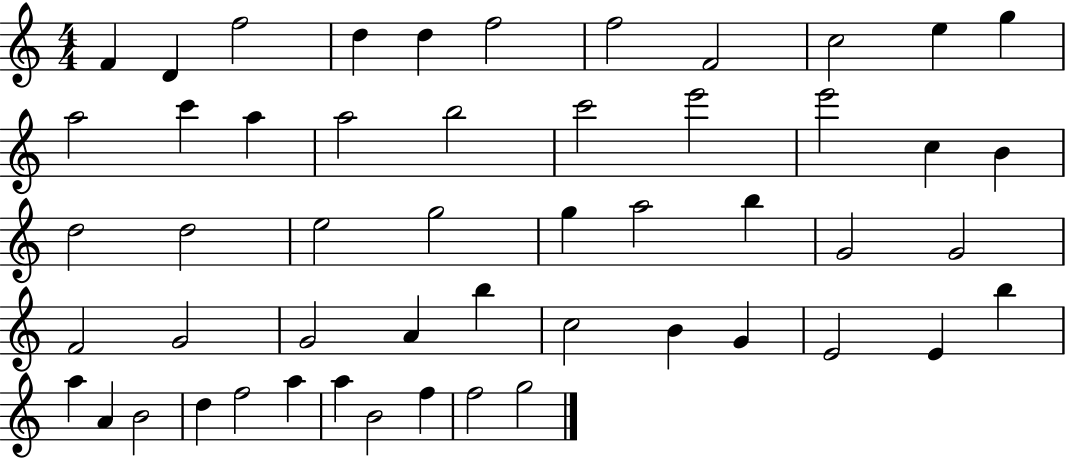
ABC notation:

X:1
T:
M:4/4
L:1/8
K:C
F2 D2 f4 | d2 d2 f4 | f4 F4 | c4 e2 g2 |
a4 c'2 a2 | a4 b4 | c'4 e'4 | e'4 c2 B2 |
d4 d4 | e4 g4 | g2 a4 b2 | G4 G4 |
F4 G4 | G4 A2 b2 | c4 B2 G2 | E4 E2 b2 |
a2 A2 B4 | d2 f4 a2 | a2 B4 f2 | f4 g4 |]